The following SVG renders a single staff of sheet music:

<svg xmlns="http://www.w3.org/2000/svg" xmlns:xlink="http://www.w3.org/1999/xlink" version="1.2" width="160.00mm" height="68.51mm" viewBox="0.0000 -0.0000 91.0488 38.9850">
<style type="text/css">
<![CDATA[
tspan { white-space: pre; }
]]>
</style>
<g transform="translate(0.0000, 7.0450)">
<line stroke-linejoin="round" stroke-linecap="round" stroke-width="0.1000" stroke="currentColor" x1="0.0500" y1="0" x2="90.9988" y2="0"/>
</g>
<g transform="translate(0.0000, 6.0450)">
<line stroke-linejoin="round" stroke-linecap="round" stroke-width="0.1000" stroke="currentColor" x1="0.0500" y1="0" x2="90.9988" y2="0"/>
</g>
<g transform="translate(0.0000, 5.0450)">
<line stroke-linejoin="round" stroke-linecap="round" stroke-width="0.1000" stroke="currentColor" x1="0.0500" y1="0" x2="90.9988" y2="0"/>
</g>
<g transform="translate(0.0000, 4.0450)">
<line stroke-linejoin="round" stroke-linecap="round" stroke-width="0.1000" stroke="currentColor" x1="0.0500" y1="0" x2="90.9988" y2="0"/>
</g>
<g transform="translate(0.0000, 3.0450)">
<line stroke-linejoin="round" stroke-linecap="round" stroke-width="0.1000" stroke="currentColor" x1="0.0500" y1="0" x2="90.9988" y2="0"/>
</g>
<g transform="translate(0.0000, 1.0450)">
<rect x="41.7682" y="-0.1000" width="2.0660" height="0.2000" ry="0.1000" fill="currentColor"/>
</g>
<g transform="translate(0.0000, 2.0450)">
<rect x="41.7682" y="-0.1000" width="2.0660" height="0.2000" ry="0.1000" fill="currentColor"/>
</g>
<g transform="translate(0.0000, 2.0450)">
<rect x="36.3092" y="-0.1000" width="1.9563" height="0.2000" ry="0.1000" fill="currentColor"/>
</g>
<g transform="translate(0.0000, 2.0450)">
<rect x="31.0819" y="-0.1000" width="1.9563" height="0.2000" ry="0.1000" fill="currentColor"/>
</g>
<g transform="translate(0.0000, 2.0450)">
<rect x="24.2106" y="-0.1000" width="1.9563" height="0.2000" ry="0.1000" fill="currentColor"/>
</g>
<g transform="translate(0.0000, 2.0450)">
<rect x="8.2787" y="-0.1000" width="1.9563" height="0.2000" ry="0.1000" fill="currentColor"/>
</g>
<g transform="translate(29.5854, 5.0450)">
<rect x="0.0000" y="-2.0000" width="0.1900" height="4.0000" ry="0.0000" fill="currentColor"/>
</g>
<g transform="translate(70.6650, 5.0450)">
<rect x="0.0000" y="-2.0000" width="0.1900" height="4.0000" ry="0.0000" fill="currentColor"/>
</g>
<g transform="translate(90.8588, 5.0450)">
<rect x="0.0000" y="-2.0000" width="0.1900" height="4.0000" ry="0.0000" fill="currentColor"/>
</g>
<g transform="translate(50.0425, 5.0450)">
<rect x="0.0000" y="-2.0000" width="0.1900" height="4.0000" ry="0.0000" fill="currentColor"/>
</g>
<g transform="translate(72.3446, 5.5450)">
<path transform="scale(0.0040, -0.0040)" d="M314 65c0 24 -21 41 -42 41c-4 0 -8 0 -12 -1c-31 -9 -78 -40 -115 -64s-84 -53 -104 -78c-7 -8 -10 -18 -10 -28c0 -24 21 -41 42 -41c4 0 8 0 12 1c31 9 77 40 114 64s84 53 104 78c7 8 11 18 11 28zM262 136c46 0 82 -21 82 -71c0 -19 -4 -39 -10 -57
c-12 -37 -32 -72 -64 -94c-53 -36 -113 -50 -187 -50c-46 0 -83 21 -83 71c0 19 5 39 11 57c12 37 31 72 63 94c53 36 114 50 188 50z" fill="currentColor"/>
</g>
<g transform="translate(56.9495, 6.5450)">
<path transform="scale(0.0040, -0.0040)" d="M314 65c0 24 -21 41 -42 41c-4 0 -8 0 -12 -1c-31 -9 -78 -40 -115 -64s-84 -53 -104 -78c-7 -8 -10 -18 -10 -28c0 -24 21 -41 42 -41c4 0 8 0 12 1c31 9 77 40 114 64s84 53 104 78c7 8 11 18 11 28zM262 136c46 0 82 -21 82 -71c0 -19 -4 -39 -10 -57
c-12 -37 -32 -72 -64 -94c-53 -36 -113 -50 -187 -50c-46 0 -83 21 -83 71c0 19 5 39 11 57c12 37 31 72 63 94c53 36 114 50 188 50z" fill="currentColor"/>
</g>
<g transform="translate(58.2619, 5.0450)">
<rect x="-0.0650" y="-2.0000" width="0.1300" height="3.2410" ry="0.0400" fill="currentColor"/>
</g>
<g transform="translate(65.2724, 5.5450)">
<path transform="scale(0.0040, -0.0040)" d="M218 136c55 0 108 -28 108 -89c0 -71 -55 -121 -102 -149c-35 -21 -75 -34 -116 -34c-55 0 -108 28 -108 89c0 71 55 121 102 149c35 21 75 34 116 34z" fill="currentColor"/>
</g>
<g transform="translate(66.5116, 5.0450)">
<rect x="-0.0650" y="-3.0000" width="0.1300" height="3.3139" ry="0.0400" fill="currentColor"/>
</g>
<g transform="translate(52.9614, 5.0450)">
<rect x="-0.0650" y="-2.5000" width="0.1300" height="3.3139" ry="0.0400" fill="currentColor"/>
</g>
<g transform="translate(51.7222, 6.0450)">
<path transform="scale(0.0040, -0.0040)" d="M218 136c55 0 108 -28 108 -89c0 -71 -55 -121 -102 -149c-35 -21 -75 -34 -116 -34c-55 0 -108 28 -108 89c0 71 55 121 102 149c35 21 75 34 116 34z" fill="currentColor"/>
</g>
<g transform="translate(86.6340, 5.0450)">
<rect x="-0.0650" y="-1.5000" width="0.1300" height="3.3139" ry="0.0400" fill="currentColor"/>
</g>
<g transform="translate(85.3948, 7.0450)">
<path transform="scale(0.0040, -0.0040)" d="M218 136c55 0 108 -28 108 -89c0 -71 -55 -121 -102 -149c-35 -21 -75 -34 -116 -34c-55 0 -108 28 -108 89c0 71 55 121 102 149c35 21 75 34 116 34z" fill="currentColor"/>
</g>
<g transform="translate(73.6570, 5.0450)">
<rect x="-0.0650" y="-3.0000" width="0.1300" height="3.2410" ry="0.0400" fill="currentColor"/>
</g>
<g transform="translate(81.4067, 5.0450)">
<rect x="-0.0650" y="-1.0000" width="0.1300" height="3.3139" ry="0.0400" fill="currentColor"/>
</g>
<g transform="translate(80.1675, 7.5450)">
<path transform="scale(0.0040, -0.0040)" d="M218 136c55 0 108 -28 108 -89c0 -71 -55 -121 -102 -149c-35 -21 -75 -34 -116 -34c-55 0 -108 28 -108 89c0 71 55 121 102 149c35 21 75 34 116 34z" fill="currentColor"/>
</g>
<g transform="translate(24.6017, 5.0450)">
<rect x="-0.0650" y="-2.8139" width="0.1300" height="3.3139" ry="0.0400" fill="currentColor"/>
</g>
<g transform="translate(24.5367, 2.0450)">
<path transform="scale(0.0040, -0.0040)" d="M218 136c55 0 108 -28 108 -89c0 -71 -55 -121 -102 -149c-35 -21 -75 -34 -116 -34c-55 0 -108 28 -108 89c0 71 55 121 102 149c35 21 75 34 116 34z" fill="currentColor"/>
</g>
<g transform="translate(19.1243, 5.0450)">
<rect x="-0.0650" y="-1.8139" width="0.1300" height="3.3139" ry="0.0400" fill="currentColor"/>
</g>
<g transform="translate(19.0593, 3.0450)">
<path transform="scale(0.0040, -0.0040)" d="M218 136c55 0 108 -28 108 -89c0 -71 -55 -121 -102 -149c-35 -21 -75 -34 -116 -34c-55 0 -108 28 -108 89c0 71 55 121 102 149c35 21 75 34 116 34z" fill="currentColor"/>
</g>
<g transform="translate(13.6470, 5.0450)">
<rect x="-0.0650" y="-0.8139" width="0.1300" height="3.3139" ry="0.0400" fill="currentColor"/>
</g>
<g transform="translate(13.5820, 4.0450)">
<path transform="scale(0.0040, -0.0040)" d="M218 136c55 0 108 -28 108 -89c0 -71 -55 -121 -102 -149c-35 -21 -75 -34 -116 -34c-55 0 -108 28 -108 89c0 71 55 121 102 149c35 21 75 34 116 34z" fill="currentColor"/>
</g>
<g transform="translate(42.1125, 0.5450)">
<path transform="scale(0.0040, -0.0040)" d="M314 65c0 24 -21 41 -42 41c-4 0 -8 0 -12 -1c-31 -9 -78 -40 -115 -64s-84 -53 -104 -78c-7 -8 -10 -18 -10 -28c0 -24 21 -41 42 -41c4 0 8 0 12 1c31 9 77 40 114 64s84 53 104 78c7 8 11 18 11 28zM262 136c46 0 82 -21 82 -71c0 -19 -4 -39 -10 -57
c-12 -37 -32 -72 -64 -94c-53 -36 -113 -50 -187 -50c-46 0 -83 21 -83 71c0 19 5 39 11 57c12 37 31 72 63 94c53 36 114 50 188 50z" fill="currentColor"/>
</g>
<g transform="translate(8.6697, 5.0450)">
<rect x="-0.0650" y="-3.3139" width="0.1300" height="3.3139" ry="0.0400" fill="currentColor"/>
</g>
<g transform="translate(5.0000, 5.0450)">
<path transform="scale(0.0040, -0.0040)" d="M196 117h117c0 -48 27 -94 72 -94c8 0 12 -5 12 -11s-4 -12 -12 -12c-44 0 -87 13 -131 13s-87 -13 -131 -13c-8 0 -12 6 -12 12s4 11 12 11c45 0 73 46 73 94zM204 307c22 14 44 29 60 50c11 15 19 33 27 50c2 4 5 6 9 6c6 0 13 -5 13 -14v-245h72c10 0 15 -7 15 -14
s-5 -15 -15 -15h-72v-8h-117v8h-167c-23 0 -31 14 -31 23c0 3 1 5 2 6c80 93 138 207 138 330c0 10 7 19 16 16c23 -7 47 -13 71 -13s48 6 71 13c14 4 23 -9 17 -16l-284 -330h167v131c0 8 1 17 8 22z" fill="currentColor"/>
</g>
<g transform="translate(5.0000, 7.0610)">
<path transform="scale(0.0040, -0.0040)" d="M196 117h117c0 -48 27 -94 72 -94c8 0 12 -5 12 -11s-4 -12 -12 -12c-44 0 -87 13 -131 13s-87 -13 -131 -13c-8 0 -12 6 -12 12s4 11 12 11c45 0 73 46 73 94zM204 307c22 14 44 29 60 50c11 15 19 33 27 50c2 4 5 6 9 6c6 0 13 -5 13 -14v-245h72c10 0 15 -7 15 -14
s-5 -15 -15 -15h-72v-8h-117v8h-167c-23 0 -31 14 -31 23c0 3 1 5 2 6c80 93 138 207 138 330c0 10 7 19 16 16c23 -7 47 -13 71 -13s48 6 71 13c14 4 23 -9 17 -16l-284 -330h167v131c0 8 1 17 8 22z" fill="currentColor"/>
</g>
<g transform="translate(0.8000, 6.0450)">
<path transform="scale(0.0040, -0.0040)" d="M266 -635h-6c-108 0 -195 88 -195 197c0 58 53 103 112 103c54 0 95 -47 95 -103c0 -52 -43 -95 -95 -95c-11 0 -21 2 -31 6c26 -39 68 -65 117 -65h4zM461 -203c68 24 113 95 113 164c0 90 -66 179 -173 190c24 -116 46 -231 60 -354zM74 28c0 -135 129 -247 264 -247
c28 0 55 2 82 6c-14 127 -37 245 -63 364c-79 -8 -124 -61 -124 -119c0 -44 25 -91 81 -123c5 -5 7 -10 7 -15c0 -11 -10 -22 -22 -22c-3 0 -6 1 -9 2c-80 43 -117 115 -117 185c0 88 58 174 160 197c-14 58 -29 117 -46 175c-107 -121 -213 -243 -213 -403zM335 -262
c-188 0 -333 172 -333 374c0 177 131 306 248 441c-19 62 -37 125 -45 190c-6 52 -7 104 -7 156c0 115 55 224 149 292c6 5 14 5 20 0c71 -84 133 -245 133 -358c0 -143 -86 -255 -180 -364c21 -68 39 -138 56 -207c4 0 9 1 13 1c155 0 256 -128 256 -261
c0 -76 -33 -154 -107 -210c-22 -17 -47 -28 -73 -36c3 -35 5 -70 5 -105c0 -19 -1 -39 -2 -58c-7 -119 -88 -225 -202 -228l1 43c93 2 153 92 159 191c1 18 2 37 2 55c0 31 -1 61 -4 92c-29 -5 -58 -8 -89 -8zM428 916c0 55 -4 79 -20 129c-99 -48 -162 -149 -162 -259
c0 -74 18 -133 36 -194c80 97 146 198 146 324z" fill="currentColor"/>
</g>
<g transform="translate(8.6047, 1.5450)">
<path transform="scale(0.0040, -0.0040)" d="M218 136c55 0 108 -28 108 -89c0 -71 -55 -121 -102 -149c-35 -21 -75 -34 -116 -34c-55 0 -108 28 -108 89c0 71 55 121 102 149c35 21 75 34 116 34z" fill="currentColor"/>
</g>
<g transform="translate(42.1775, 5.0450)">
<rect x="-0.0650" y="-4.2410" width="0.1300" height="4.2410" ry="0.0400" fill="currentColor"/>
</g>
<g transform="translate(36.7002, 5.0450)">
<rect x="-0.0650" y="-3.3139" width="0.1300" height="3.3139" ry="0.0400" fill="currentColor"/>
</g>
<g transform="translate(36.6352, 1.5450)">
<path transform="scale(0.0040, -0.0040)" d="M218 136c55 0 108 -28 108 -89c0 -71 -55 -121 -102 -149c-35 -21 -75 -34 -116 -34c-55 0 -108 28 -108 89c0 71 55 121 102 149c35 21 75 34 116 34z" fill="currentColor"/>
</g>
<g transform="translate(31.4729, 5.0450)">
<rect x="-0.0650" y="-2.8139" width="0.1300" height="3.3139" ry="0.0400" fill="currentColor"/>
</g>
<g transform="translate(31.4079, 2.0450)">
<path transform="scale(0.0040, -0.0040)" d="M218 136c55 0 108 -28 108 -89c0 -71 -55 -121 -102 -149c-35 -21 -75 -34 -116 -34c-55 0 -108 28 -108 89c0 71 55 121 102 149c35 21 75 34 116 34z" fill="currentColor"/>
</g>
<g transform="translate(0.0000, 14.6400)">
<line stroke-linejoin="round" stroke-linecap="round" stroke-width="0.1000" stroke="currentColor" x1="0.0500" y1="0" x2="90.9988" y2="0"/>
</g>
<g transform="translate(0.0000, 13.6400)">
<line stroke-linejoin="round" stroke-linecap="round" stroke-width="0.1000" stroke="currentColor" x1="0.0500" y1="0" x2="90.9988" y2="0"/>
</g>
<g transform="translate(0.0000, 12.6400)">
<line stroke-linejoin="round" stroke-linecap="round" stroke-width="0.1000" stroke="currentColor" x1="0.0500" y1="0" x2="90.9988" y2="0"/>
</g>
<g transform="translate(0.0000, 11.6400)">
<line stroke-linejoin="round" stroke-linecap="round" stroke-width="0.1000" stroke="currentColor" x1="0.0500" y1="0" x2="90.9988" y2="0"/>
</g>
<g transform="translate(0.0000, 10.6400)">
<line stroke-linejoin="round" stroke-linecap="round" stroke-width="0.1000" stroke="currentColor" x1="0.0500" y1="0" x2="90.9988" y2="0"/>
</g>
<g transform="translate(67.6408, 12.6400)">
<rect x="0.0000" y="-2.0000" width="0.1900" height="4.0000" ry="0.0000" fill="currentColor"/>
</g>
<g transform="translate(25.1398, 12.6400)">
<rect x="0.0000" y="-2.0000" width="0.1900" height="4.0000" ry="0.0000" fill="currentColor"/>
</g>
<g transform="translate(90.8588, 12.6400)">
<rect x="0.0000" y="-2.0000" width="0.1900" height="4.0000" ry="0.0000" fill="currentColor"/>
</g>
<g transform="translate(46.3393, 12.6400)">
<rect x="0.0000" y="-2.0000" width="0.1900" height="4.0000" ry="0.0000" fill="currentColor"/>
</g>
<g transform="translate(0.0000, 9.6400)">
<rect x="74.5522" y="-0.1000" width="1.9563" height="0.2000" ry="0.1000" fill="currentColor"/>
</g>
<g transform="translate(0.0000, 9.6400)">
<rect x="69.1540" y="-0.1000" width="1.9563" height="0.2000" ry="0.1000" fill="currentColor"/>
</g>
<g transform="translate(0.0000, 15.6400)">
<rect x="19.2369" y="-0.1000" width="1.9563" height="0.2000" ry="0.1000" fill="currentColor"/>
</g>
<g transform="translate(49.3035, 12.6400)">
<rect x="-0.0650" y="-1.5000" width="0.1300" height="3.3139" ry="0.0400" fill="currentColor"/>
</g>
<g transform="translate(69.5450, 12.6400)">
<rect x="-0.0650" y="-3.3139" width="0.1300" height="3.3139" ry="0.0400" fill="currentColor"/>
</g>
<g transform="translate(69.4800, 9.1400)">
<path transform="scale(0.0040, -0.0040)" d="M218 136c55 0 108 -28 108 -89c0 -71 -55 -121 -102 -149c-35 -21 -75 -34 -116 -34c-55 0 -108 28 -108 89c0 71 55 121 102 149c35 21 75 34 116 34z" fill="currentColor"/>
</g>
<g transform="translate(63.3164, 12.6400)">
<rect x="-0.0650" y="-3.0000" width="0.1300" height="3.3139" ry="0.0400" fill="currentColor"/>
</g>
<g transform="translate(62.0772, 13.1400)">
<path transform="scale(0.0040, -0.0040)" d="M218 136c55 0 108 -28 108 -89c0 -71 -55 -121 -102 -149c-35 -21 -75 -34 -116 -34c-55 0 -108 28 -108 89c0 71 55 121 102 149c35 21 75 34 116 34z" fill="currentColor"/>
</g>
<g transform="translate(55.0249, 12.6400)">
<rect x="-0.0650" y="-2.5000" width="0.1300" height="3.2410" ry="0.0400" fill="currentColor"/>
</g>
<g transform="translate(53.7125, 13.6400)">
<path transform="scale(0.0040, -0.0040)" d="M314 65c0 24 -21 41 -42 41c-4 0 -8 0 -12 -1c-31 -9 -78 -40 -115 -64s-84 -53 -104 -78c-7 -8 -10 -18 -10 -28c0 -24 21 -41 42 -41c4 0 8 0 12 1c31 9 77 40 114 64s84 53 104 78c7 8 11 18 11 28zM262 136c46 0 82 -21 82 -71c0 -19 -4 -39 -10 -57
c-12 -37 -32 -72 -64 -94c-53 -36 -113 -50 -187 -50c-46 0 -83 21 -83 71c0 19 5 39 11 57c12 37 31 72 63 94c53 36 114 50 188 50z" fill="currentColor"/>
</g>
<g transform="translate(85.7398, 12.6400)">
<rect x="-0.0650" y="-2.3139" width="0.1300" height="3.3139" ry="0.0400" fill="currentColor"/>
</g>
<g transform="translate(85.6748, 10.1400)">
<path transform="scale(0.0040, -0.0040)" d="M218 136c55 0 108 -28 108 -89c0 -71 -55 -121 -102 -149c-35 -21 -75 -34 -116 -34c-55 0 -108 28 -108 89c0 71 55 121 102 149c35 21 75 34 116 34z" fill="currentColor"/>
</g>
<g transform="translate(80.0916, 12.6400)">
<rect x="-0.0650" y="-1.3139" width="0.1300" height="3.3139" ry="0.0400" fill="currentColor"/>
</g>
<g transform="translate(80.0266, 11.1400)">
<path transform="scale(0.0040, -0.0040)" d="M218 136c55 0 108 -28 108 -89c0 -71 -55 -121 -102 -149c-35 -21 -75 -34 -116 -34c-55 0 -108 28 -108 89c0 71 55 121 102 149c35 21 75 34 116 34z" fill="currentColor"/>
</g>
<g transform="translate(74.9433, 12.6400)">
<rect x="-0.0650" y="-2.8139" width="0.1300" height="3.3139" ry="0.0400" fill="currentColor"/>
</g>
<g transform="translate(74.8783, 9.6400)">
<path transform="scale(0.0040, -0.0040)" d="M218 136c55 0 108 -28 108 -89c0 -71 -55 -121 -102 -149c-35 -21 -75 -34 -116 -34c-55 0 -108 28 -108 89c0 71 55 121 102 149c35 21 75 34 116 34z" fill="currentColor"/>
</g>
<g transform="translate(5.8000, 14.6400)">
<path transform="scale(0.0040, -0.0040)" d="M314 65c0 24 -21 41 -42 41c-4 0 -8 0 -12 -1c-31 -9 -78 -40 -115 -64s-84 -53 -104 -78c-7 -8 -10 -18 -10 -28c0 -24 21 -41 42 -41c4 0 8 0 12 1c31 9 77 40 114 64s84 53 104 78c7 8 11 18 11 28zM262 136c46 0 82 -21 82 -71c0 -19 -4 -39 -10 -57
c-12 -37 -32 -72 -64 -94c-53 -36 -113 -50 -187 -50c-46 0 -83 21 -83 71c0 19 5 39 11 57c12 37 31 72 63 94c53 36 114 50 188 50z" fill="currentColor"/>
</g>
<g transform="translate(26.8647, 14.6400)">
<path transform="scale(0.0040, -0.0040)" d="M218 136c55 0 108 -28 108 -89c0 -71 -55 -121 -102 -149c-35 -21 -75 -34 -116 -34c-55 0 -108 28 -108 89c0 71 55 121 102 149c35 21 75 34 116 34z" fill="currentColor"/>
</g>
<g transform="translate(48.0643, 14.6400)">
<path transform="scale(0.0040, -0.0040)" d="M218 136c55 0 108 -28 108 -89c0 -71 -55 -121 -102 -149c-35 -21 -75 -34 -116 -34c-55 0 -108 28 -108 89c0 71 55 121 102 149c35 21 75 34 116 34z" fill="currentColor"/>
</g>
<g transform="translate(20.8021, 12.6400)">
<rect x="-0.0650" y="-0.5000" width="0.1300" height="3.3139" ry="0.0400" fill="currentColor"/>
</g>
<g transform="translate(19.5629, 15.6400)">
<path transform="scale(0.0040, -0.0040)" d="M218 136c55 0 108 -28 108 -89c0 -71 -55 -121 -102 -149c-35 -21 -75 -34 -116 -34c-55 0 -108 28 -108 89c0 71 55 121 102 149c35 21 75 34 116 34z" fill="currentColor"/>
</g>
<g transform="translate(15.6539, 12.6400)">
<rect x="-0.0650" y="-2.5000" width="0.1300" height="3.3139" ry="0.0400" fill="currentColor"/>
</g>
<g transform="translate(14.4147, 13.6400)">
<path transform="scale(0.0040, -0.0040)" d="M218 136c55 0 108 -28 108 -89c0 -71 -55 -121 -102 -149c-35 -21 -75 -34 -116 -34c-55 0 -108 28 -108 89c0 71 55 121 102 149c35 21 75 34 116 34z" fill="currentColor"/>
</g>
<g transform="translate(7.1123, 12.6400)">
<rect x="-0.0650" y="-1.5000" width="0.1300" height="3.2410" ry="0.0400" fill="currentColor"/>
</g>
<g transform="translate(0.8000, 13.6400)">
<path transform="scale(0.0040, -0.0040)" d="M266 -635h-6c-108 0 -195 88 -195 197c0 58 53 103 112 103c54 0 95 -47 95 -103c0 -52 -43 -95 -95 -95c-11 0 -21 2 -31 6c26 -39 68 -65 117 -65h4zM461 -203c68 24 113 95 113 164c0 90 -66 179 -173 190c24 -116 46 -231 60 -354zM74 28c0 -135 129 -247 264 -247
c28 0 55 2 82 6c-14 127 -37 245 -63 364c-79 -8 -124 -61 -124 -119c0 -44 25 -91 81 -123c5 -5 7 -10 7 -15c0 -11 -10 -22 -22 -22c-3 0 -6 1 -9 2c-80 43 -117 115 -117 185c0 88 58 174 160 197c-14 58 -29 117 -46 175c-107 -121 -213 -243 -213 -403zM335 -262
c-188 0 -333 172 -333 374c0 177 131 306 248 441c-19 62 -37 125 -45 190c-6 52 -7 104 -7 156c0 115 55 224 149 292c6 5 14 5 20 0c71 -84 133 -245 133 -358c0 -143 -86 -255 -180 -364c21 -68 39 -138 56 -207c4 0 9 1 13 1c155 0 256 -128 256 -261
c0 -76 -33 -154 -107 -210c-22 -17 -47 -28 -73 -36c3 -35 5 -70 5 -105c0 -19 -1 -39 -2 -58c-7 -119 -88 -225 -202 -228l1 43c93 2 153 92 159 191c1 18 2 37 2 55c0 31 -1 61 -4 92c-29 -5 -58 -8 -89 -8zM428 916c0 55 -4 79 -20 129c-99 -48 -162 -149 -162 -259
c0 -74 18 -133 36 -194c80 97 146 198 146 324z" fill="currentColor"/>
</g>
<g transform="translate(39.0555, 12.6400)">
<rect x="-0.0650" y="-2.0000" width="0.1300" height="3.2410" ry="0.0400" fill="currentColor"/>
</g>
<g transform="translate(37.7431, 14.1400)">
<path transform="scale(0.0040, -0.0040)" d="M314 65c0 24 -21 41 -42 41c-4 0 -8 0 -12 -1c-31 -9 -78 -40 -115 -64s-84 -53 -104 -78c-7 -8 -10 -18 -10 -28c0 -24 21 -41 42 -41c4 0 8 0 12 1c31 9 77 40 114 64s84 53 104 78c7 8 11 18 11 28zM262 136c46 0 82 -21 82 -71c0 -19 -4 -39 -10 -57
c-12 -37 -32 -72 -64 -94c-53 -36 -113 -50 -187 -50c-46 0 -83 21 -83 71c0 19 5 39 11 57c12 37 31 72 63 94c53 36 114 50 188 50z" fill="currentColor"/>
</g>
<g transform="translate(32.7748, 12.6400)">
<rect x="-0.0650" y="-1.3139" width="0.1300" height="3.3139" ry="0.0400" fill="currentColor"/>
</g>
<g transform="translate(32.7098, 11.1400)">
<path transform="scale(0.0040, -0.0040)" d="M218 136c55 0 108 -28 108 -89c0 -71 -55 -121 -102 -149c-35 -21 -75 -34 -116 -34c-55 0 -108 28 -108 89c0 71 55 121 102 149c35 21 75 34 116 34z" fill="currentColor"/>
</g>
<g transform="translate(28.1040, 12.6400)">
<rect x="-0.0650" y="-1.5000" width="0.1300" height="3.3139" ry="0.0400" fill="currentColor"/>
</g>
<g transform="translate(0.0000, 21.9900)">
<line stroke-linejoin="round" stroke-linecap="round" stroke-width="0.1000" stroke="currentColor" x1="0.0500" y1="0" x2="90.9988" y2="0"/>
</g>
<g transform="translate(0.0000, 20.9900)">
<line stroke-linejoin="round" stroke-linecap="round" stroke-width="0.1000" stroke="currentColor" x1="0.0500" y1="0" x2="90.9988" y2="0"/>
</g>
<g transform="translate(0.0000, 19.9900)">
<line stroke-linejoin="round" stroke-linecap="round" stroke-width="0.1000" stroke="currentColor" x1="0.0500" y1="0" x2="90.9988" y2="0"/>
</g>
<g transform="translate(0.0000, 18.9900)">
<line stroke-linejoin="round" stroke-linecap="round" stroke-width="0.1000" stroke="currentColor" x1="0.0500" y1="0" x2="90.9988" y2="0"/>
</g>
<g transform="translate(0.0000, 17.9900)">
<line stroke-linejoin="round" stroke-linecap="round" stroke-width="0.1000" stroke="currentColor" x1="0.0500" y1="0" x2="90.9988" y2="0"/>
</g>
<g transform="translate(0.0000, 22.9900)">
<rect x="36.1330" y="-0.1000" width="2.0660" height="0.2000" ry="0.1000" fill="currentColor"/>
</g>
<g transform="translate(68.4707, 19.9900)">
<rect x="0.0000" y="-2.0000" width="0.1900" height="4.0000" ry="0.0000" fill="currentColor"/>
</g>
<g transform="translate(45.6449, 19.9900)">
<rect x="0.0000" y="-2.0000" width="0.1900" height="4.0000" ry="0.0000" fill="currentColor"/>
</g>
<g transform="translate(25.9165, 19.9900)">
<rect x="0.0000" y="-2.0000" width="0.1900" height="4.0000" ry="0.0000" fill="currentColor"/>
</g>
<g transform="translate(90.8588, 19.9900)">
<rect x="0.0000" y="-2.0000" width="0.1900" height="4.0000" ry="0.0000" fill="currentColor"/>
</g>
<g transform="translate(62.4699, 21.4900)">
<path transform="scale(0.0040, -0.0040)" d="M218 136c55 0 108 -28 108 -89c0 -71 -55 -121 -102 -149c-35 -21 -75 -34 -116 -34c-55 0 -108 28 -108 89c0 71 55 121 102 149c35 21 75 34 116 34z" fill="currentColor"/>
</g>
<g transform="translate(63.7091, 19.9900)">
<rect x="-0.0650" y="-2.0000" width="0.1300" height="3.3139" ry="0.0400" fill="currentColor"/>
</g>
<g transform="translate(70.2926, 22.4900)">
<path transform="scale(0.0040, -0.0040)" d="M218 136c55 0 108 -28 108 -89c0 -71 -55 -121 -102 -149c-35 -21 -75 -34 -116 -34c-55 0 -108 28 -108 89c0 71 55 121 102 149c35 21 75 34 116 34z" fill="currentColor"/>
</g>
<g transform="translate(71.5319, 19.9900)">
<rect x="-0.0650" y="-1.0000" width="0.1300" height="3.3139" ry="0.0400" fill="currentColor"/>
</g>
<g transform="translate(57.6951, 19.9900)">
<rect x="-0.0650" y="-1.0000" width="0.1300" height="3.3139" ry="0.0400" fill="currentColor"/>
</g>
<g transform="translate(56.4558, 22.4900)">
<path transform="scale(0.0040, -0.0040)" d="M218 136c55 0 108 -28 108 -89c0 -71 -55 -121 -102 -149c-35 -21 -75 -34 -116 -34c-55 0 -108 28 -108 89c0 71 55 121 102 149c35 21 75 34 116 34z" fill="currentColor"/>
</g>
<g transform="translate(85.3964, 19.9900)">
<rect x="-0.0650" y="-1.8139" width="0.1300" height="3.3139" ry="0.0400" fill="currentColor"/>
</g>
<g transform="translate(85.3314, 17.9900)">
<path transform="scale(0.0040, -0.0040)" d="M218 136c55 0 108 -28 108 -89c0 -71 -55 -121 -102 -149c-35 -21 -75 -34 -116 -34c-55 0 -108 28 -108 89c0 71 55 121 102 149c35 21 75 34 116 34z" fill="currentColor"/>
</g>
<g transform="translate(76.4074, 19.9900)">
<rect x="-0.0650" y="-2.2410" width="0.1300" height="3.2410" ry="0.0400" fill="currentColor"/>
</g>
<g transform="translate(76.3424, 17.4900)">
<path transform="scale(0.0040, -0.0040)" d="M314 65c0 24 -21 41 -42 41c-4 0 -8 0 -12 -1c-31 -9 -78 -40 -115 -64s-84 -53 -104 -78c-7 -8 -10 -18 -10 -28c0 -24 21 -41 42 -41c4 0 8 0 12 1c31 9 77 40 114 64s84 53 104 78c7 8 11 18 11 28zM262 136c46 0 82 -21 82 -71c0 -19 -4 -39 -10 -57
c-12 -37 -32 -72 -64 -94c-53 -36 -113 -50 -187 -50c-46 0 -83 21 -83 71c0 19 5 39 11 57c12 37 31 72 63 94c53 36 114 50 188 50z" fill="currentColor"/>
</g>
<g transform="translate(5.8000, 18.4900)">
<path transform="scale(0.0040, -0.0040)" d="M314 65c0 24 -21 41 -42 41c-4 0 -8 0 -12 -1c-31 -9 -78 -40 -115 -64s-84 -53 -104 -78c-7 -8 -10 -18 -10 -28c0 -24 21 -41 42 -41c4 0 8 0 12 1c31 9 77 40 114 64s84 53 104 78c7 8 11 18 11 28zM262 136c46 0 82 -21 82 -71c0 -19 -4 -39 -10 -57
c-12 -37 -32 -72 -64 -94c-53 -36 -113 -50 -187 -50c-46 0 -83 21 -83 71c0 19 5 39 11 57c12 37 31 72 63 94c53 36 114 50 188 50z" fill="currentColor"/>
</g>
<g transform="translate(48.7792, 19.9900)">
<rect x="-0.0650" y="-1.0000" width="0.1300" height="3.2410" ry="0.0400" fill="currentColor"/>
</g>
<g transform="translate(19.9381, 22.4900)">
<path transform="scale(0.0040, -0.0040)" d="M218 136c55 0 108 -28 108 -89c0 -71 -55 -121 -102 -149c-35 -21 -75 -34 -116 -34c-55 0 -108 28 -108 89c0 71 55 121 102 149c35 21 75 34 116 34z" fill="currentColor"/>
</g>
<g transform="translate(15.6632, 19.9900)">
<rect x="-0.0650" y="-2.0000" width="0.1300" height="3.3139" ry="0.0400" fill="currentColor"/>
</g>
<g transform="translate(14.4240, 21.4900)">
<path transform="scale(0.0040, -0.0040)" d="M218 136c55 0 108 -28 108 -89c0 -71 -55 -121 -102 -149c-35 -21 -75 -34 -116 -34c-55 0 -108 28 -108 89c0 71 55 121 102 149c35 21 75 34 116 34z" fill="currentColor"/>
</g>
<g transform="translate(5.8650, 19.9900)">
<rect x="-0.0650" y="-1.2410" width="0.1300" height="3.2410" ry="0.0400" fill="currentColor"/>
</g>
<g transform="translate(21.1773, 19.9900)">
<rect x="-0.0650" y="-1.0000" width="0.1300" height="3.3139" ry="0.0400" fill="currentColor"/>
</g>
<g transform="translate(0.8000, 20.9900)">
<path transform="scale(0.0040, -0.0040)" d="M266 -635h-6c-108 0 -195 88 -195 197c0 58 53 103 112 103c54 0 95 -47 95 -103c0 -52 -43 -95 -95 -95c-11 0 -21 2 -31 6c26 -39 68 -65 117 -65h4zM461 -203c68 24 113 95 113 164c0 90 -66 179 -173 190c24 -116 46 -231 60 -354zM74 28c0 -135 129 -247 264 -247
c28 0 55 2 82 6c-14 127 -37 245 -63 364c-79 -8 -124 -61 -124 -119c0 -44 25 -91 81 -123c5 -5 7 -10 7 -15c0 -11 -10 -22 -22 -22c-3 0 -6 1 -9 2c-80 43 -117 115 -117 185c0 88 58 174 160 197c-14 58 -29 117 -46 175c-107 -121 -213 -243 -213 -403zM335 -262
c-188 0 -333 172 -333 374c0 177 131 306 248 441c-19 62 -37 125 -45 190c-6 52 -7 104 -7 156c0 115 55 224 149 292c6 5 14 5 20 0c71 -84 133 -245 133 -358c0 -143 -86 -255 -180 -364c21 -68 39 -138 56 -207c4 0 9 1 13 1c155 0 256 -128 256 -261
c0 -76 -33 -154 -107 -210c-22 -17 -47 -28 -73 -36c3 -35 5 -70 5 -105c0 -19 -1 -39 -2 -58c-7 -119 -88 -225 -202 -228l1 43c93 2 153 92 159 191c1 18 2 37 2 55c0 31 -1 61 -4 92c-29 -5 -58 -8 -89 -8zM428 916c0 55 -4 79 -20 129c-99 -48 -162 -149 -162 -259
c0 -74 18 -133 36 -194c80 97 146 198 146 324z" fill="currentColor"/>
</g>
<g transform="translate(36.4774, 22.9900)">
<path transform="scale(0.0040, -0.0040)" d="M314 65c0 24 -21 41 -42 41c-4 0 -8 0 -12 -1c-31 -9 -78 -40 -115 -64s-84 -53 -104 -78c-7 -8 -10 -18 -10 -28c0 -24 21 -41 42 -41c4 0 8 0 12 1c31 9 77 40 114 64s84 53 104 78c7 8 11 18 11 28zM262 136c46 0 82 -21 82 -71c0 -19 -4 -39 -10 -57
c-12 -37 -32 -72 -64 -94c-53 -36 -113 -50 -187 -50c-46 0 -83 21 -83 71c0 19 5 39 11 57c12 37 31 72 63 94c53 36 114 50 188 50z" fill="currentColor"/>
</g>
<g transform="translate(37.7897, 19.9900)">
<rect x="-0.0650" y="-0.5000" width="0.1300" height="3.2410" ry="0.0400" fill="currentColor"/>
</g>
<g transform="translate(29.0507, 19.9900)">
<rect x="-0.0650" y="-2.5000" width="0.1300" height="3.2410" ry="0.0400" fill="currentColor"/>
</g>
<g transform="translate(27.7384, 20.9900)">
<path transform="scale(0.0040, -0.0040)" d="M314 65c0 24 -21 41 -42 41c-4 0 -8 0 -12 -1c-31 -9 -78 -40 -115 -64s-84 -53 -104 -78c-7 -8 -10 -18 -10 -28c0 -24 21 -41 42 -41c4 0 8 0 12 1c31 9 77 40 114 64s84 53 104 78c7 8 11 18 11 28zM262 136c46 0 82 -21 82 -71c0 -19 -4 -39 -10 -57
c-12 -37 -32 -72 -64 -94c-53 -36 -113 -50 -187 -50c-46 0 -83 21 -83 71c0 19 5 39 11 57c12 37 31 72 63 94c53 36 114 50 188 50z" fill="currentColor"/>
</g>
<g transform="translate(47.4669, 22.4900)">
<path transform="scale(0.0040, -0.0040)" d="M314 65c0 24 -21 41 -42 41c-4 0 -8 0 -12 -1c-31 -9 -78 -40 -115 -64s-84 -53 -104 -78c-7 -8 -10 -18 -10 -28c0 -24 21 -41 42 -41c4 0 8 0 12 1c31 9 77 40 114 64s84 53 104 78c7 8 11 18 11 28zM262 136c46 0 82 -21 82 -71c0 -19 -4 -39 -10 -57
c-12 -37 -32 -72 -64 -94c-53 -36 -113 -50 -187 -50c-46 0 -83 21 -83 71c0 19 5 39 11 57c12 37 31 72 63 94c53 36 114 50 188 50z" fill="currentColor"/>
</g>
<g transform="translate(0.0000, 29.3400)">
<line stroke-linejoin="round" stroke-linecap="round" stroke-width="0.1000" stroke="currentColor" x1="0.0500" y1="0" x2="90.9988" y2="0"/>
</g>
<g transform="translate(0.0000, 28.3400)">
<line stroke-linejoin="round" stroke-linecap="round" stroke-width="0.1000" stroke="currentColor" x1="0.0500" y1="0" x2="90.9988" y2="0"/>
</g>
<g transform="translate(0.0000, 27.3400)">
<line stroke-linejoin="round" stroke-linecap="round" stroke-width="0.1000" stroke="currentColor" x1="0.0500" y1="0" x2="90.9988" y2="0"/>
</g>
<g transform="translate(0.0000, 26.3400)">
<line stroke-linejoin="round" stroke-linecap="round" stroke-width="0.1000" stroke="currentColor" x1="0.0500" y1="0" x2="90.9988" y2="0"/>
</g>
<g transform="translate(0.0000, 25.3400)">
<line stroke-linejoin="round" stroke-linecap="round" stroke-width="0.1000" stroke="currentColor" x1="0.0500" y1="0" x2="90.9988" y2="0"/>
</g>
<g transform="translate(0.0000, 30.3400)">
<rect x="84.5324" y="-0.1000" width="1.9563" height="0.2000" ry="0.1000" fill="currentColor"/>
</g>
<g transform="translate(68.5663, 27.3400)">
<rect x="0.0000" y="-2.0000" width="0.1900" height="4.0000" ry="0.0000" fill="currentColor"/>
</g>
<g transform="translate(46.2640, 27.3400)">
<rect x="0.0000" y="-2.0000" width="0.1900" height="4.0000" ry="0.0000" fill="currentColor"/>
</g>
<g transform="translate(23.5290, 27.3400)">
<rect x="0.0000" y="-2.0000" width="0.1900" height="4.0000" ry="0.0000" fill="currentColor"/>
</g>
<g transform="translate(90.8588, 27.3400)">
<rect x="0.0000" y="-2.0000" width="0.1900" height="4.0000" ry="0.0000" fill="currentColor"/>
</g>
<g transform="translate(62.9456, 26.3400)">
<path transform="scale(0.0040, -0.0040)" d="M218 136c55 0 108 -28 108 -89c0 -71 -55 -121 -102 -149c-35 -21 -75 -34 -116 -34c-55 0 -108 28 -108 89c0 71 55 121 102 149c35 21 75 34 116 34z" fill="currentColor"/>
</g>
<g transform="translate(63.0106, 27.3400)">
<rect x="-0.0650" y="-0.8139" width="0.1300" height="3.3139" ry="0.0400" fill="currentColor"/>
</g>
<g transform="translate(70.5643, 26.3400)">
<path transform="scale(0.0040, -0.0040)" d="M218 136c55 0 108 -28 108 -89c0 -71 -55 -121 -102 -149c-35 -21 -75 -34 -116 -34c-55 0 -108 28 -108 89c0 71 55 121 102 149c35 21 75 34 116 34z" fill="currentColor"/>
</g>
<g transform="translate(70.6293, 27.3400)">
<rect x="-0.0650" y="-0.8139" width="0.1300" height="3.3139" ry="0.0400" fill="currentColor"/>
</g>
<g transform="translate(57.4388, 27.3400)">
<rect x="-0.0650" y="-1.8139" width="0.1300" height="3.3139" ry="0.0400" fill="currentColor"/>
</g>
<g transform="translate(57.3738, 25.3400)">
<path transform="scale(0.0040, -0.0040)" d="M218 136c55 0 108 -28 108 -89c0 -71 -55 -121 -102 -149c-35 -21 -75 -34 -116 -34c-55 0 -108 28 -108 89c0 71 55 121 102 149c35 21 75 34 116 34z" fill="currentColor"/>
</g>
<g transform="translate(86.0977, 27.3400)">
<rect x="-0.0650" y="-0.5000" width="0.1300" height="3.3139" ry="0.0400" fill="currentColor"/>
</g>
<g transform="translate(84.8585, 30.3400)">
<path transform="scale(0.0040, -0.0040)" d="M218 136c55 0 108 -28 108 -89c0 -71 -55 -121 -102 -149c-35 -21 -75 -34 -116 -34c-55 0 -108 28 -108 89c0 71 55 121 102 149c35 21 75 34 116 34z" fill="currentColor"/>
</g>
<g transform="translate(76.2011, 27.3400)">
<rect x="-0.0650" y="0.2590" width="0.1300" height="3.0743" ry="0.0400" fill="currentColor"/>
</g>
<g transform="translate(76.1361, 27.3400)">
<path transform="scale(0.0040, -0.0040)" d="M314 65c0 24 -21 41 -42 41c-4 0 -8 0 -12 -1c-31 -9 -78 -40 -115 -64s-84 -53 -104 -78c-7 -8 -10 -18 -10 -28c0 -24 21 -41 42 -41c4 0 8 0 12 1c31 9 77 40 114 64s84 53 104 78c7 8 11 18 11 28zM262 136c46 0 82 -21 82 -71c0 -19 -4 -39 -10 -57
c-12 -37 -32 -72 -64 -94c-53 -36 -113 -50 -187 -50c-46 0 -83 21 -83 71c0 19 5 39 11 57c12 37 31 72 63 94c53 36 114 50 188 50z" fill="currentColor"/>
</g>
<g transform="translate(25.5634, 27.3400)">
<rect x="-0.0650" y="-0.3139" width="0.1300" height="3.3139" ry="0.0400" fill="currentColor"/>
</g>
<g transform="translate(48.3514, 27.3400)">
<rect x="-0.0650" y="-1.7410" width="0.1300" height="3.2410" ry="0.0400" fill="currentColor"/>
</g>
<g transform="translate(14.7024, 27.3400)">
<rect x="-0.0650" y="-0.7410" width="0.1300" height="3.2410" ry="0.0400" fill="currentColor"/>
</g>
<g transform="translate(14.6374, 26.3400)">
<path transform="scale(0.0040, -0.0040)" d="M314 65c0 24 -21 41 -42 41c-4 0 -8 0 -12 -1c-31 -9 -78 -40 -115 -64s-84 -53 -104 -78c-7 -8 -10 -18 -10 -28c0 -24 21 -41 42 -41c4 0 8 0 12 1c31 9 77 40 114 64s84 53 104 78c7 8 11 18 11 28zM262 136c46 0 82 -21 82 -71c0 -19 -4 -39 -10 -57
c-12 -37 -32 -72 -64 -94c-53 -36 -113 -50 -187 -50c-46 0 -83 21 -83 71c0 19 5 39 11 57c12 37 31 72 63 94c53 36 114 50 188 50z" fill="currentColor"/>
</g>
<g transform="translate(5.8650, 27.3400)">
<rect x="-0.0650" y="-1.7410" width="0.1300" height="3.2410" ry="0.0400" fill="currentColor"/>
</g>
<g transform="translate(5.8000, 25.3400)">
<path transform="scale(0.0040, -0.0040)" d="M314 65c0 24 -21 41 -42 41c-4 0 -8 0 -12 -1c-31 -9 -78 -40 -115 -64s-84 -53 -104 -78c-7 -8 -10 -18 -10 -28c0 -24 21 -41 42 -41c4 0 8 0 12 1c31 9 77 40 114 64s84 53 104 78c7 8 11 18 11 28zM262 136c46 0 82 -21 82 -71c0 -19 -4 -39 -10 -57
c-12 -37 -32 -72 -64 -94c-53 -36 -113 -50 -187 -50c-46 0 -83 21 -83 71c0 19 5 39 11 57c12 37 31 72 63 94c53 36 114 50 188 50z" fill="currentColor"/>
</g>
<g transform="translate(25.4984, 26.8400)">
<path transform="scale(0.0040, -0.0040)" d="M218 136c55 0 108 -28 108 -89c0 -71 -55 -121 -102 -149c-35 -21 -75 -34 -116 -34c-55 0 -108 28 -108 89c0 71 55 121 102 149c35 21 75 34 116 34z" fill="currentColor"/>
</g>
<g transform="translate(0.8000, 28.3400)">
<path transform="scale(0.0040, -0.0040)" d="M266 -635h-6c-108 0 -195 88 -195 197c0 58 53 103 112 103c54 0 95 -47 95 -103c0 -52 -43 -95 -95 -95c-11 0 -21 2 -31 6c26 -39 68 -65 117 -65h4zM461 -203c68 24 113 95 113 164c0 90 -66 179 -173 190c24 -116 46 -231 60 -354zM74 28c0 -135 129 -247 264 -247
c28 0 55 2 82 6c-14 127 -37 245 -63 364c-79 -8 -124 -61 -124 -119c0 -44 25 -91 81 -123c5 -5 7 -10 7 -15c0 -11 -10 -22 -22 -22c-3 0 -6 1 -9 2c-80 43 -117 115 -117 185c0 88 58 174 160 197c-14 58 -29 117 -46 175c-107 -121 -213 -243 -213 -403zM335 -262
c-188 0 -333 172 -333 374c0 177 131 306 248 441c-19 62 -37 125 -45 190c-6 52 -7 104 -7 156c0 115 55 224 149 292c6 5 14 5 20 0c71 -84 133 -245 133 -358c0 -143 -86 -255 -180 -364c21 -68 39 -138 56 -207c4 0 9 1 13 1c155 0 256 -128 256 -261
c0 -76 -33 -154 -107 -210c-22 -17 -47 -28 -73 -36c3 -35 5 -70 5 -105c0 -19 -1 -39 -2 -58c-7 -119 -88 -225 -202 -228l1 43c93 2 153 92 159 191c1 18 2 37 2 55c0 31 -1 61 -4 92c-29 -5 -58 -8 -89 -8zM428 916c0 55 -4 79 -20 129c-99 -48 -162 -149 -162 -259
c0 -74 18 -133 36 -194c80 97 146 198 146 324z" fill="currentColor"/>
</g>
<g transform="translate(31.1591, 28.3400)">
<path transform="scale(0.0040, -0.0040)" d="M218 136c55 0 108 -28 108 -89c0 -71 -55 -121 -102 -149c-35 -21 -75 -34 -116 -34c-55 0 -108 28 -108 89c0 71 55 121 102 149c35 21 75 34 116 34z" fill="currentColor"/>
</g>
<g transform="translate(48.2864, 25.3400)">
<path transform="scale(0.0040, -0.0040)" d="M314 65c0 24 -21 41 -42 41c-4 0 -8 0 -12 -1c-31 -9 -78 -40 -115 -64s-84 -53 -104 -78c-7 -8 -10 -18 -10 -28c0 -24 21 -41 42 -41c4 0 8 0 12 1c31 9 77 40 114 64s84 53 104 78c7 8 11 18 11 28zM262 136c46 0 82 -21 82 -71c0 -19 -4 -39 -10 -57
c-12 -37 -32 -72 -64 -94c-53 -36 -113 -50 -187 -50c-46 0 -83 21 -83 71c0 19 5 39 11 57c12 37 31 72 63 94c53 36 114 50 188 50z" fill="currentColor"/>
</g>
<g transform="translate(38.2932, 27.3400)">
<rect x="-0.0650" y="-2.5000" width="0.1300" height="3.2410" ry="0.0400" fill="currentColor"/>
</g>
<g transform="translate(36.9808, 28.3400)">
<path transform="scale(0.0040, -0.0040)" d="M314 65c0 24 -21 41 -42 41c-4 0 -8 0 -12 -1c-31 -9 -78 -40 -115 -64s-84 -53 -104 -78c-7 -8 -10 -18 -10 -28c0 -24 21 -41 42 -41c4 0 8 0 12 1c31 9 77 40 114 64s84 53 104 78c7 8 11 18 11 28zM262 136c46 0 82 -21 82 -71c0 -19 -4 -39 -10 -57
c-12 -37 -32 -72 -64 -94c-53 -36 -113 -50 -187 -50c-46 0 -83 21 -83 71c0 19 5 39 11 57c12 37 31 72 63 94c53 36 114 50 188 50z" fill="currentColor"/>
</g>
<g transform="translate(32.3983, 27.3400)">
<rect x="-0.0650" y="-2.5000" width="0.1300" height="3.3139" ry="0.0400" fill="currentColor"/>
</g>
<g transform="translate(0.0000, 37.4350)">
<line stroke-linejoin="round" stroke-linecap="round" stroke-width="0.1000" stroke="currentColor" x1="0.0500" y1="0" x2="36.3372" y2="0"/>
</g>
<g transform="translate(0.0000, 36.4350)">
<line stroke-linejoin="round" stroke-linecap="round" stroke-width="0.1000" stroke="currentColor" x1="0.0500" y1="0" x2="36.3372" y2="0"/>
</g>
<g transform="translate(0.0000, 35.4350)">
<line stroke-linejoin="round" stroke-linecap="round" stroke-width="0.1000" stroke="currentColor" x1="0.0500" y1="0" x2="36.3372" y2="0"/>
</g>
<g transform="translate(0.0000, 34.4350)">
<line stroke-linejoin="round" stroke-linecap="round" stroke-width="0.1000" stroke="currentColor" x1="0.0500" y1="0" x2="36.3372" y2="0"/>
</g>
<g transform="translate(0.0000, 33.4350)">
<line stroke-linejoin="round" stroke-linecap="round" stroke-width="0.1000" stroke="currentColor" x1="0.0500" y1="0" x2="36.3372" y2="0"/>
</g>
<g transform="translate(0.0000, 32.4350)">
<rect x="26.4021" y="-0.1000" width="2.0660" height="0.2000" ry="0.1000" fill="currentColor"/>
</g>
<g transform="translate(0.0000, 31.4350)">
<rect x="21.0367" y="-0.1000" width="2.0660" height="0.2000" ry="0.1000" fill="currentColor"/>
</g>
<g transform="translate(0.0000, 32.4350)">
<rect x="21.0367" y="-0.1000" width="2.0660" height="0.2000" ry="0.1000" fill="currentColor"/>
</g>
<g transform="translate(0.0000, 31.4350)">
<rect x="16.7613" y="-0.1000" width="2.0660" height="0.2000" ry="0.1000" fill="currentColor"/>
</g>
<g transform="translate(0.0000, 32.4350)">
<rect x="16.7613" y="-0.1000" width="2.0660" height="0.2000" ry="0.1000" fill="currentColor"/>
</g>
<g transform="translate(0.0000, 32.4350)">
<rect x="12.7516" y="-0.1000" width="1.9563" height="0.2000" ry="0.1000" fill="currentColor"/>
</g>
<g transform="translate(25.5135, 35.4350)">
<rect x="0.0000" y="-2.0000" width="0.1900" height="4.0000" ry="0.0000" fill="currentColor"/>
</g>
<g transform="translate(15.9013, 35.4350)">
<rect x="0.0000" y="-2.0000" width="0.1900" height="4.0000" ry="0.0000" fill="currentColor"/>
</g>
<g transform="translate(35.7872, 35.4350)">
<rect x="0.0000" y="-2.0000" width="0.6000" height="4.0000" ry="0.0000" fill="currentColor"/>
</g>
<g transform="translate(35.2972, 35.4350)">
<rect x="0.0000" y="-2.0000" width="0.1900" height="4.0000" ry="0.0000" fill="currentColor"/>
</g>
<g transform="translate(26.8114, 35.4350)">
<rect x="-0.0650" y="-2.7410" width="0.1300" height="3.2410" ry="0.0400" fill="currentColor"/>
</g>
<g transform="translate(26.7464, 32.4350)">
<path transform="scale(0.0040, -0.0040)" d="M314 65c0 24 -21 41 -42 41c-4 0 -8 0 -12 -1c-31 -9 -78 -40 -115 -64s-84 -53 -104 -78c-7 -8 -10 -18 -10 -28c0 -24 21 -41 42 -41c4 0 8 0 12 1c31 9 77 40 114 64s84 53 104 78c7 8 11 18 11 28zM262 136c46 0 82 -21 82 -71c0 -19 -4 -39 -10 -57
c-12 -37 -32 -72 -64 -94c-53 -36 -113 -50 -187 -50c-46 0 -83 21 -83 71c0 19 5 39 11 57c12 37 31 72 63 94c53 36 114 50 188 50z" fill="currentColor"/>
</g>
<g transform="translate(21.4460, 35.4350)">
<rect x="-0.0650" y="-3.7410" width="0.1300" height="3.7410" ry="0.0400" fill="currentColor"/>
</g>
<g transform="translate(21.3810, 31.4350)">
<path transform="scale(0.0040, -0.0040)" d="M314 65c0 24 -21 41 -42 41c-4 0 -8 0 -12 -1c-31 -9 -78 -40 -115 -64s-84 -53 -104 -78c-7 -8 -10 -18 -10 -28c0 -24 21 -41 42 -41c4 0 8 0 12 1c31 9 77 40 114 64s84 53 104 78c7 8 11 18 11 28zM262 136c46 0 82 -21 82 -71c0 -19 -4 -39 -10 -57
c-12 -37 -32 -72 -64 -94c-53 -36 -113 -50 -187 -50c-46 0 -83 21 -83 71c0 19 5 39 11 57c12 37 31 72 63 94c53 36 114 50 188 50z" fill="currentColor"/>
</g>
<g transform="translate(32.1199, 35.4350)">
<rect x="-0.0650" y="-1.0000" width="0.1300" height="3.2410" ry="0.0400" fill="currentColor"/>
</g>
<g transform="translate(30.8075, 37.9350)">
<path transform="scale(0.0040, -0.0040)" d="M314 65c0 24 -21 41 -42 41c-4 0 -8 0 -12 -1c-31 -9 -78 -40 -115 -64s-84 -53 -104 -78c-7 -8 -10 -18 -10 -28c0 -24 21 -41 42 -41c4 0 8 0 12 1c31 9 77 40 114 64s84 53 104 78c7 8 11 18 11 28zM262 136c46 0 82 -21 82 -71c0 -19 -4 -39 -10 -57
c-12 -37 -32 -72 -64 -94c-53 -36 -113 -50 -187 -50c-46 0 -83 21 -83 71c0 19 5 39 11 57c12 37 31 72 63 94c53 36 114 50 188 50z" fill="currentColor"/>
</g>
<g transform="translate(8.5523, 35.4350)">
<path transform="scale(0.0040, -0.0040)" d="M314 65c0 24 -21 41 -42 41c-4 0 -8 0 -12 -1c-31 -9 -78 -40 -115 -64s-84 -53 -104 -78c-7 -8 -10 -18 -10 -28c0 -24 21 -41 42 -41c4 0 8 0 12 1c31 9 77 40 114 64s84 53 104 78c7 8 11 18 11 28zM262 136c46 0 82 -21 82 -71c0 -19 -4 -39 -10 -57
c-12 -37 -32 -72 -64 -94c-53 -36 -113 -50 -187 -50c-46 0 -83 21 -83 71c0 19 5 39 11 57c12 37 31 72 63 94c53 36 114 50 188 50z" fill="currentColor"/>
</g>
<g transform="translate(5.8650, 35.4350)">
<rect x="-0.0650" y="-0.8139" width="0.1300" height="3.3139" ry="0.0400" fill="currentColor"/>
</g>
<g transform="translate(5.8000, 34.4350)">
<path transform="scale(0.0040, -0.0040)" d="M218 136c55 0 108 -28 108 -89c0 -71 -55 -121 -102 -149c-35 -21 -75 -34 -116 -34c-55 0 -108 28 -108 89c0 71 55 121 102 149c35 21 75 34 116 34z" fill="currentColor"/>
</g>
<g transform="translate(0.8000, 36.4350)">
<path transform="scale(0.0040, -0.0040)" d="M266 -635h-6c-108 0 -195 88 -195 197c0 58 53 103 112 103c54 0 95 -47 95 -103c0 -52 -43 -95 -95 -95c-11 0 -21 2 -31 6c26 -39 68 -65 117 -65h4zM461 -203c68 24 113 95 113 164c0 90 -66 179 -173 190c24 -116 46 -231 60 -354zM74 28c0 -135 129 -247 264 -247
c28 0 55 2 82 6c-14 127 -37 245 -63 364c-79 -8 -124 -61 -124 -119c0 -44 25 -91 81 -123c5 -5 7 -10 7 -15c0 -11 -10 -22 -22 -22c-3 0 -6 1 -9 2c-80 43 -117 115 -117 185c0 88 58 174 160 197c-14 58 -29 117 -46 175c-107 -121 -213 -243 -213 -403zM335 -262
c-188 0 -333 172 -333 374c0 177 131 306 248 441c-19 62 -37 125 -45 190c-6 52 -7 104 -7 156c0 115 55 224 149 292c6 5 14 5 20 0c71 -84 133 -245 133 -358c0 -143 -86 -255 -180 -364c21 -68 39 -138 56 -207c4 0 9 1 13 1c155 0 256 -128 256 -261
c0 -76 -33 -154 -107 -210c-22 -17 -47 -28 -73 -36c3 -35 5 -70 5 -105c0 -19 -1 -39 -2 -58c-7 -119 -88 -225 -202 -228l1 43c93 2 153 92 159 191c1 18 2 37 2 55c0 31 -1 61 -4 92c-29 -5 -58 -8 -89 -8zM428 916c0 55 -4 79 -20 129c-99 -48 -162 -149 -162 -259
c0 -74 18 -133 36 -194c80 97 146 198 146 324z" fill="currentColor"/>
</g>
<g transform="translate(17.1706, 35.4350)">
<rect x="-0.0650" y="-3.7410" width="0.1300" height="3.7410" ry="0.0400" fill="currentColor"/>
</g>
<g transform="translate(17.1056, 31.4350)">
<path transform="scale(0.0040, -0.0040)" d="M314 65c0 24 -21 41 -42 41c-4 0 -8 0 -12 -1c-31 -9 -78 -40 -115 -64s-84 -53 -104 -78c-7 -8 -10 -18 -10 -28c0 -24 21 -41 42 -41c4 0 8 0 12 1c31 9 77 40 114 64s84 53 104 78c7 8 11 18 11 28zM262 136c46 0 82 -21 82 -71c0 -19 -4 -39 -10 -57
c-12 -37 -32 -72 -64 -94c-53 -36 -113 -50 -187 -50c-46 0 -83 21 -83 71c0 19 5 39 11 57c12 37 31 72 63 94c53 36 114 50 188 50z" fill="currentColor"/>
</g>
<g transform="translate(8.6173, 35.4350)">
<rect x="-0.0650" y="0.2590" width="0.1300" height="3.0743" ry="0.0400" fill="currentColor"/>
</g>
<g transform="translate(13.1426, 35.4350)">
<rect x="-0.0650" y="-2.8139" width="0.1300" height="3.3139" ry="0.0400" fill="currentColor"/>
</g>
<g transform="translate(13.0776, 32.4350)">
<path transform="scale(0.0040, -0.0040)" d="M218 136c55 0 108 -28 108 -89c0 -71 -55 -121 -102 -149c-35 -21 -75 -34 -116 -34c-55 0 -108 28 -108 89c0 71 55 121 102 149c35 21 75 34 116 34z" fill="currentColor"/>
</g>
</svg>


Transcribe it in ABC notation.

X:1
T:
M:4/4
L:1/8
K:C
b2 d2 f2 a2 | a2 b2 d'4 | G2 F4 A2 | A4 D2 E2 |
E4 G2 C2 | E2 e2 F4 | E2 G4 A2 | b2 a2 e2 g2 |
e4 F2 D2 | G4 C4 | D4 D2 F2 | D2 g4 f2 |
f4 d4 | c2 G2 G4 | f4 f2 d2 | d2 B4 C2 |
d2 B4 a2 | c'4 c'4 | a4 D4 |]